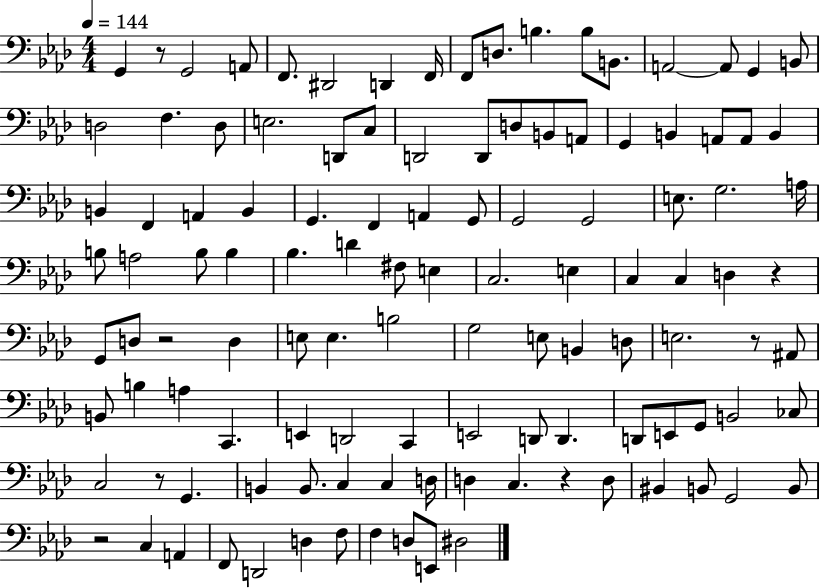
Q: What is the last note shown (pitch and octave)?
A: D#3